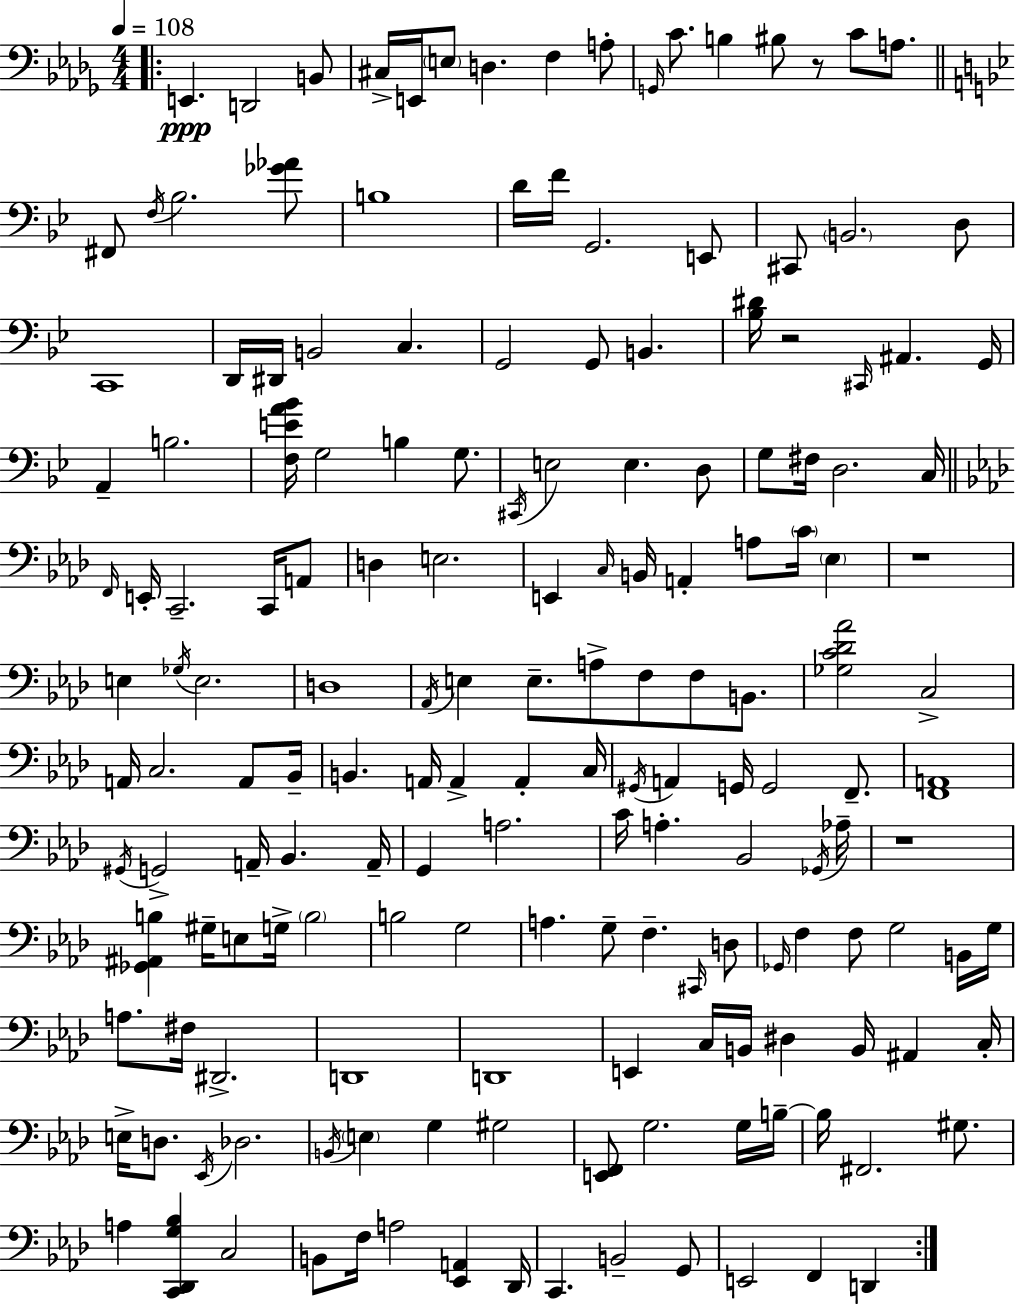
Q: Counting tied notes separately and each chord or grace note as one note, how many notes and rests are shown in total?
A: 170